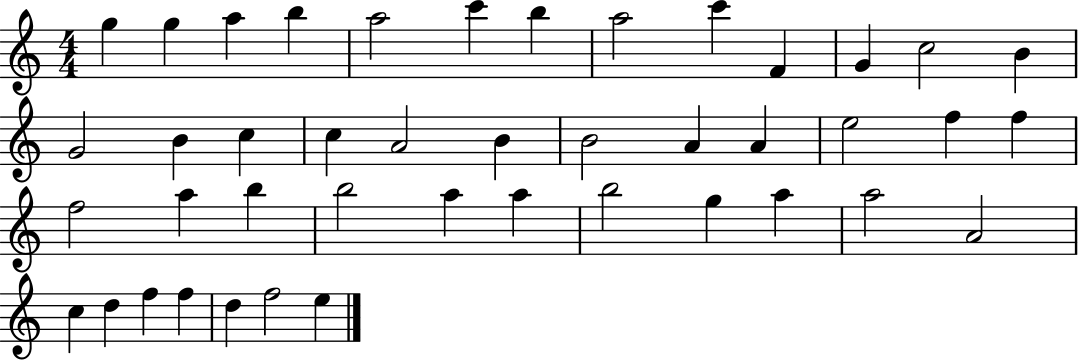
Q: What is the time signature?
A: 4/4